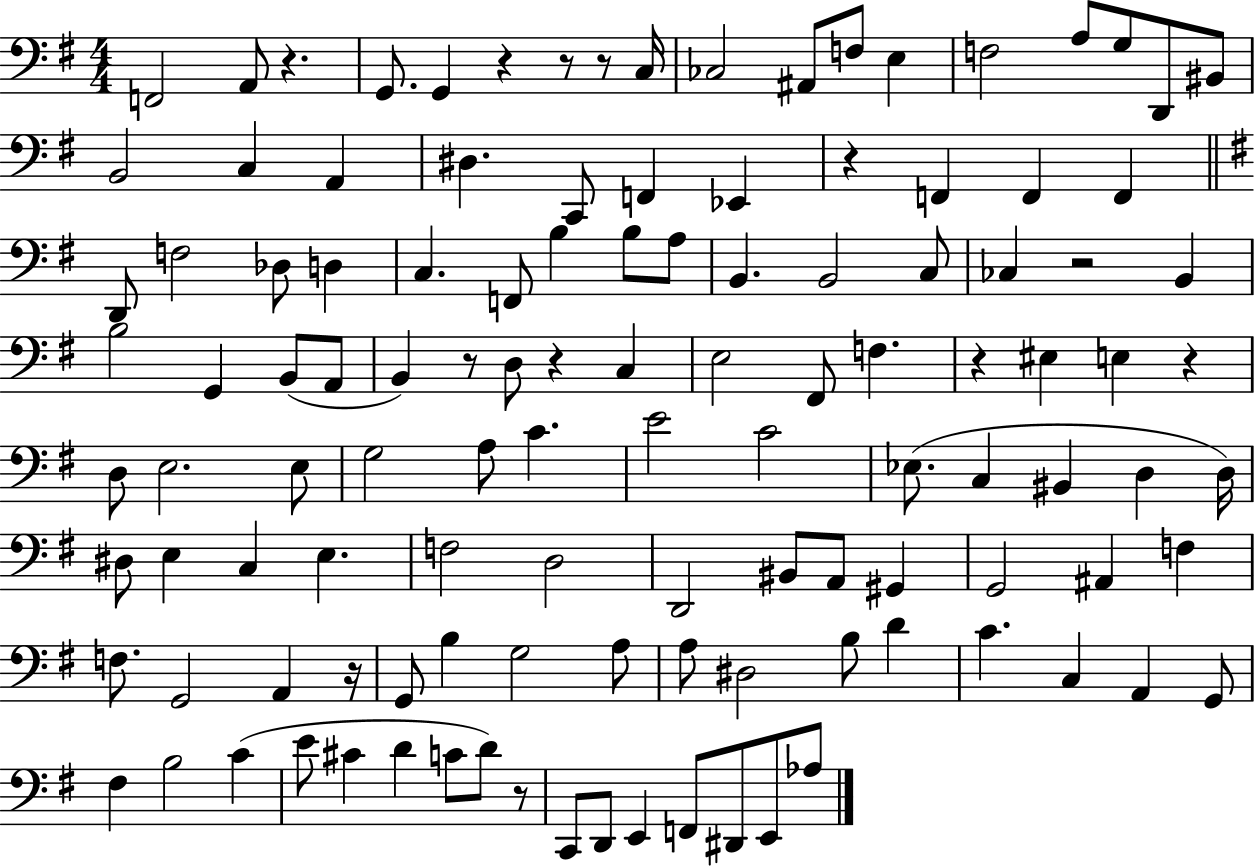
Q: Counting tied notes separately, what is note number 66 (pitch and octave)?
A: C3